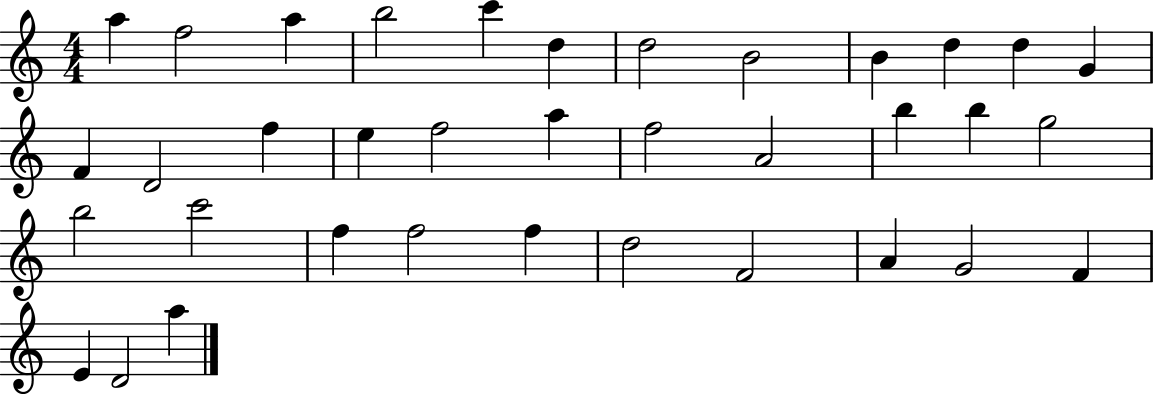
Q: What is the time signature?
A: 4/4